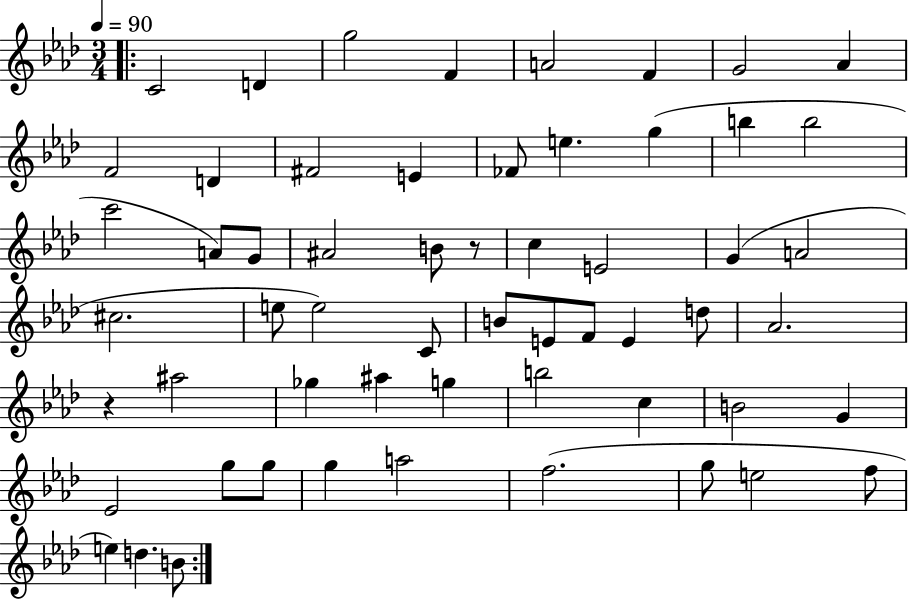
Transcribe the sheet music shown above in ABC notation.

X:1
T:
M:3/4
L:1/8
Q:1/4=90
K:Ab
|: C4 =D2 | g4 F2 | =A4 F2 | G4 A2 |
F4 =D2 | ^F4 =E2 | _F =e3 (g2 | =b2 =b4 |
c'4 =A) G | ^A4 =B z | c2 =E4 | (G2 =A4 |
^c6 | =e =e4) C | =B =E F =E2 =d | A6 |
z2 ^a4 | _g2 ^a2 =g2 | =b4 c2 | =B4 G2 |
E4 g g | g2 =a4 | (f6 | g =e4 f |
=e2) =d3 =B :|